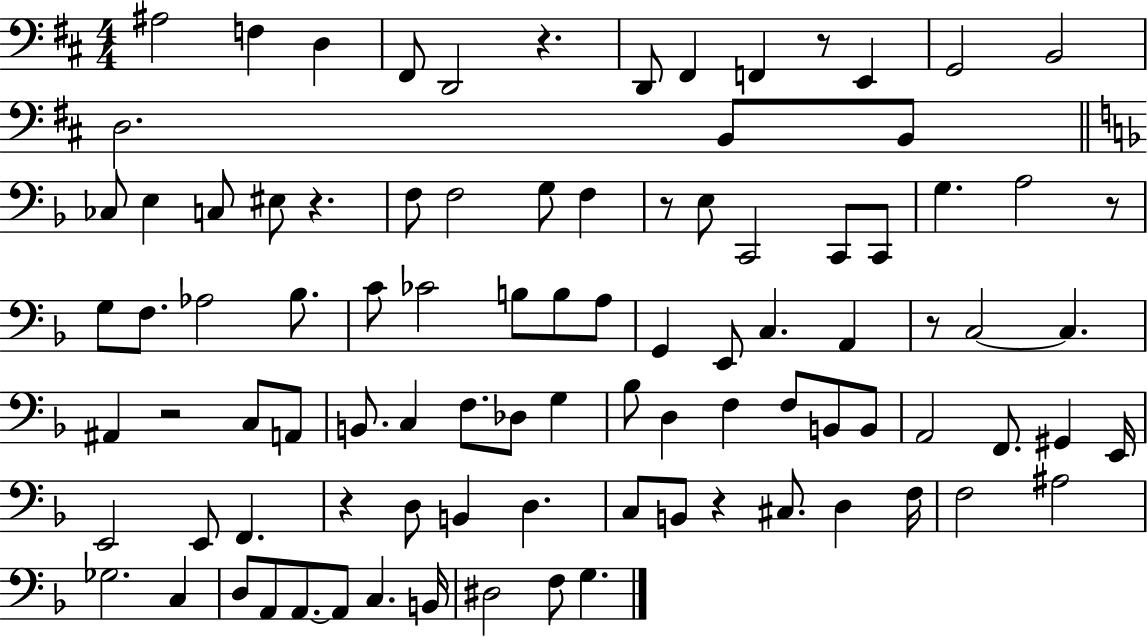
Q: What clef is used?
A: bass